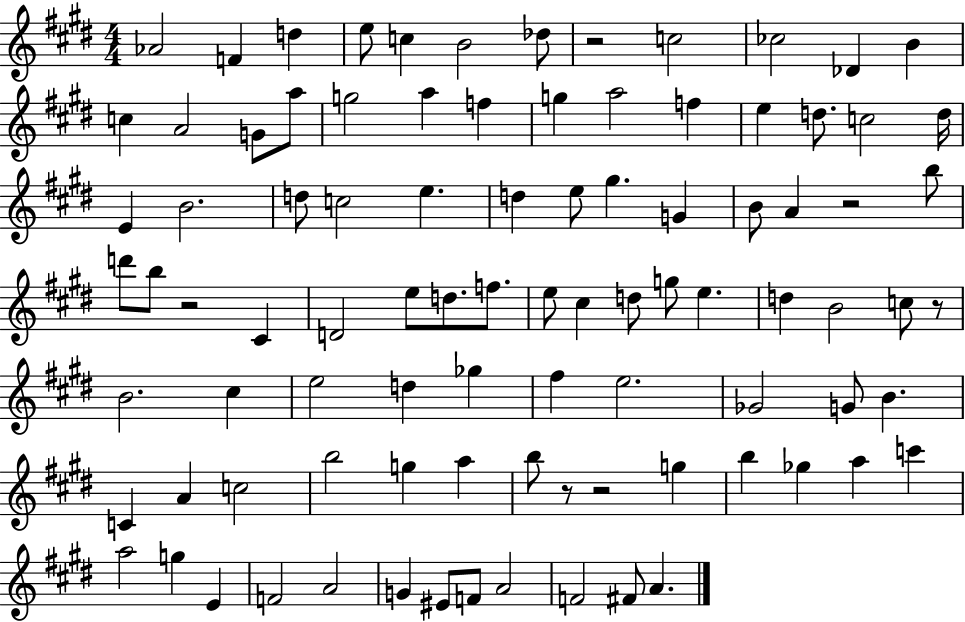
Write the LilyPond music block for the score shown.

{
  \clef treble
  \numericTimeSignature
  \time 4/4
  \key e \major
  aes'2 f'4 d''4 | e''8 c''4 b'2 des''8 | r2 c''2 | ces''2 des'4 b'4 | \break c''4 a'2 g'8 a''8 | g''2 a''4 f''4 | g''4 a''2 f''4 | e''4 d''8. c''2 d''16 | \break e'4 b'2. | d''8 c''2 e''4. | d''4 e''8 gis''4. g'4 | b'8 a'4 r2 b''8 | \break d'''8 b''8 r2 cis'4 | d'2 e''8 d''8. f''8. | e''8 cis''4 d''8 g''8 e''4. | d''4 b'2 c''8 r8 | \break b'2. cis''4 | e''2 d''4 ges''4 | fis''4 e''2. | ges'2 g'8 b'4. | \break c'4 a'4 c''2 | b''2 g''4 a''4 | b''8 r8 r2 g''4 | b''4 ges''4 a''4 c'''4 | \break a''2 g''4 e'4 | f'2 a'2 | g'4 eis'8 f'8 a'2 | f'2 fis'8 a'4. | \break \bar "|."
}